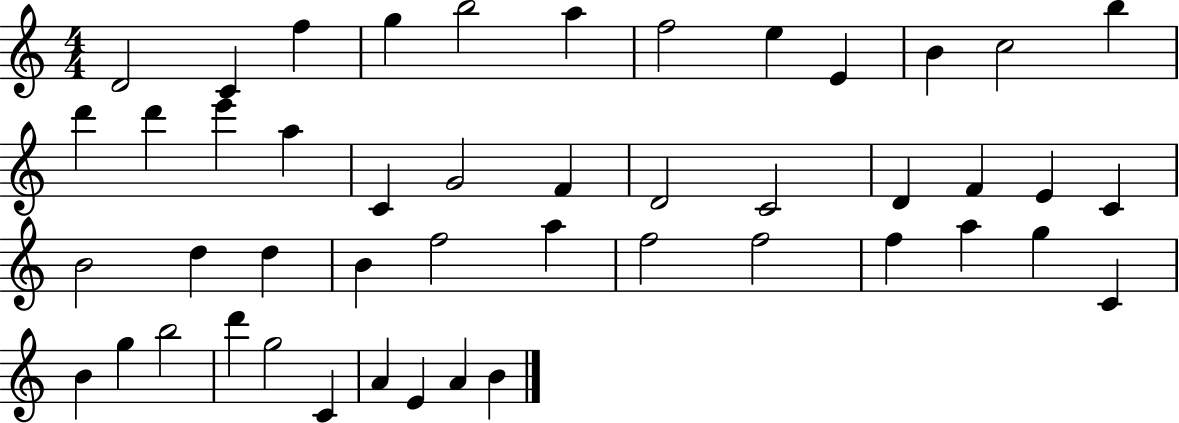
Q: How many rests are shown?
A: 0